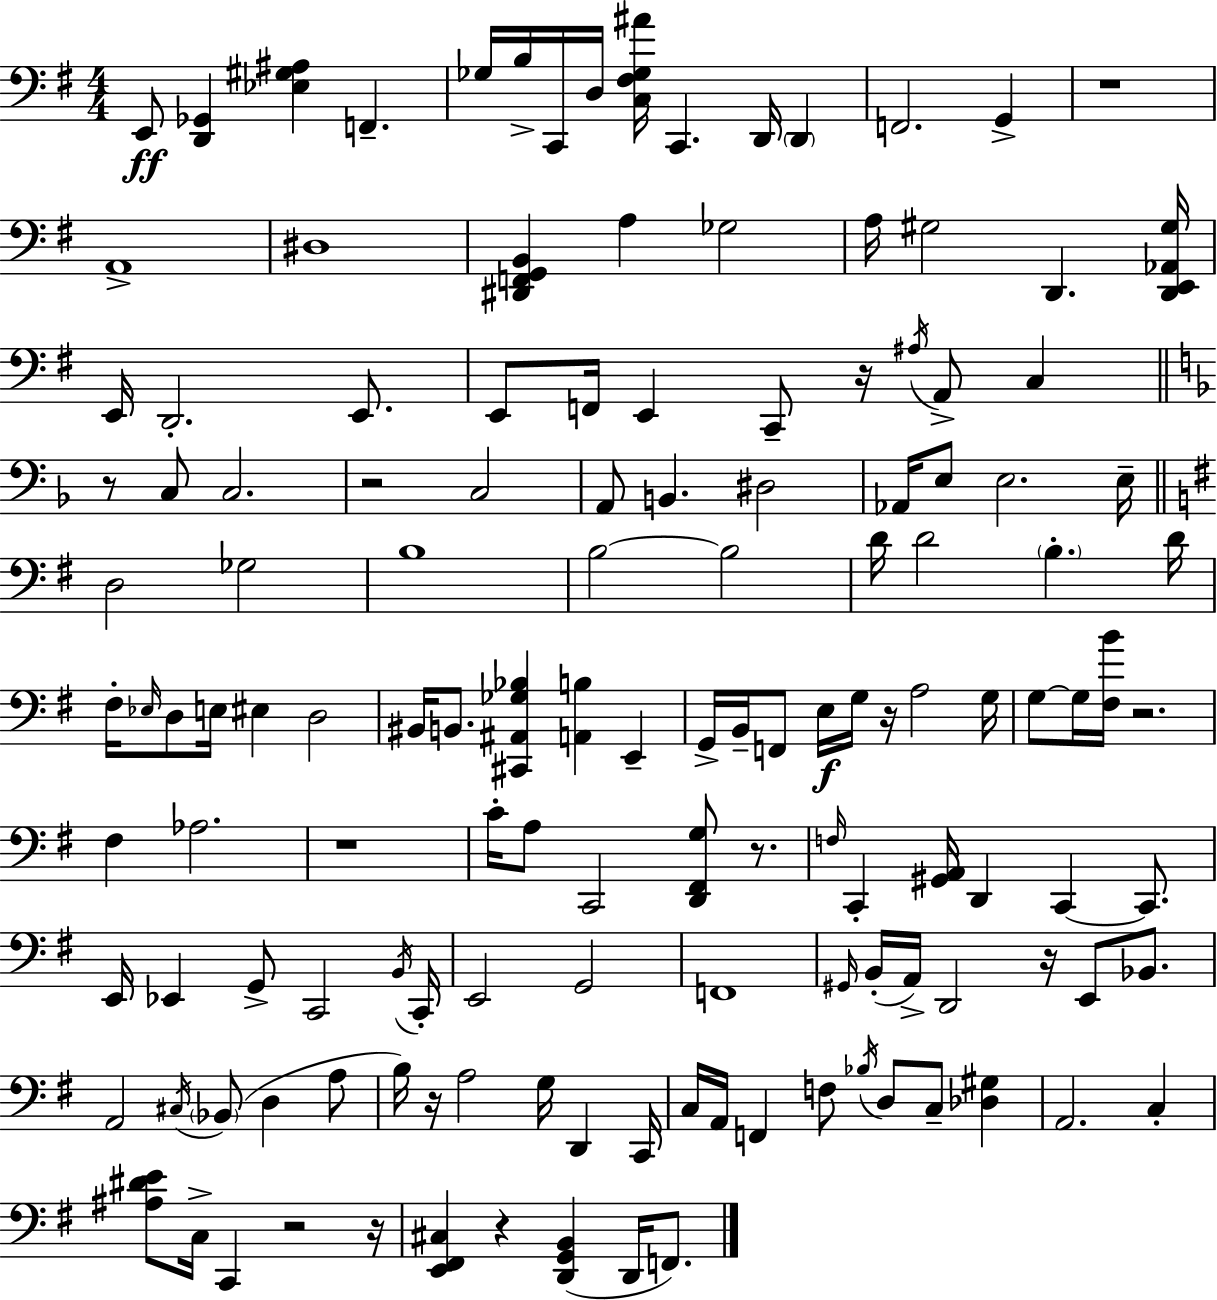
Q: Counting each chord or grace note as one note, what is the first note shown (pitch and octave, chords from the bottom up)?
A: E2